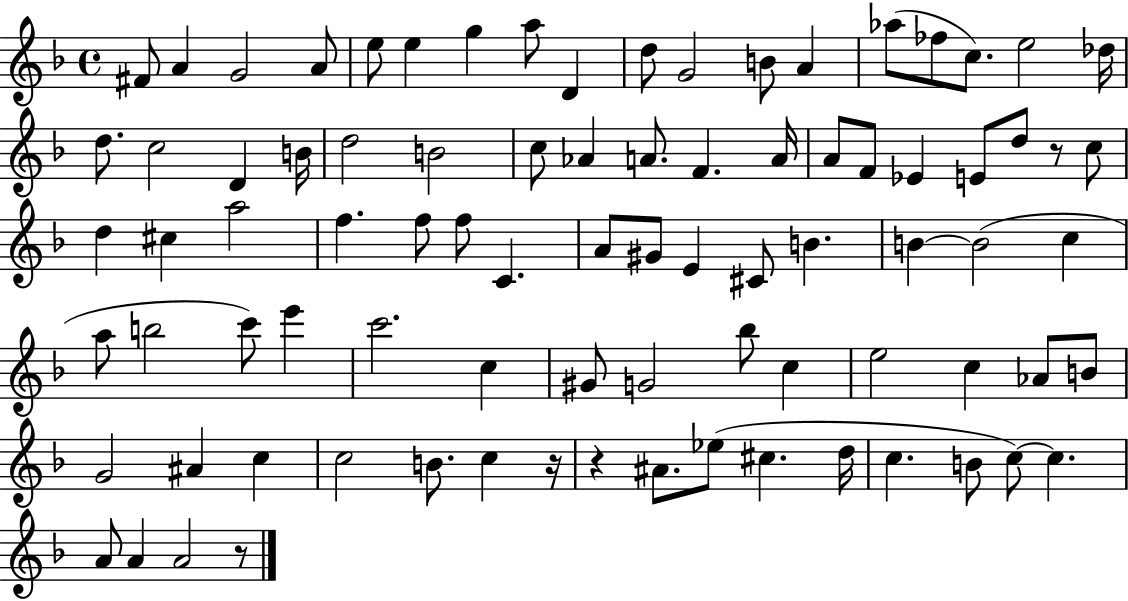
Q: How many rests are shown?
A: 4